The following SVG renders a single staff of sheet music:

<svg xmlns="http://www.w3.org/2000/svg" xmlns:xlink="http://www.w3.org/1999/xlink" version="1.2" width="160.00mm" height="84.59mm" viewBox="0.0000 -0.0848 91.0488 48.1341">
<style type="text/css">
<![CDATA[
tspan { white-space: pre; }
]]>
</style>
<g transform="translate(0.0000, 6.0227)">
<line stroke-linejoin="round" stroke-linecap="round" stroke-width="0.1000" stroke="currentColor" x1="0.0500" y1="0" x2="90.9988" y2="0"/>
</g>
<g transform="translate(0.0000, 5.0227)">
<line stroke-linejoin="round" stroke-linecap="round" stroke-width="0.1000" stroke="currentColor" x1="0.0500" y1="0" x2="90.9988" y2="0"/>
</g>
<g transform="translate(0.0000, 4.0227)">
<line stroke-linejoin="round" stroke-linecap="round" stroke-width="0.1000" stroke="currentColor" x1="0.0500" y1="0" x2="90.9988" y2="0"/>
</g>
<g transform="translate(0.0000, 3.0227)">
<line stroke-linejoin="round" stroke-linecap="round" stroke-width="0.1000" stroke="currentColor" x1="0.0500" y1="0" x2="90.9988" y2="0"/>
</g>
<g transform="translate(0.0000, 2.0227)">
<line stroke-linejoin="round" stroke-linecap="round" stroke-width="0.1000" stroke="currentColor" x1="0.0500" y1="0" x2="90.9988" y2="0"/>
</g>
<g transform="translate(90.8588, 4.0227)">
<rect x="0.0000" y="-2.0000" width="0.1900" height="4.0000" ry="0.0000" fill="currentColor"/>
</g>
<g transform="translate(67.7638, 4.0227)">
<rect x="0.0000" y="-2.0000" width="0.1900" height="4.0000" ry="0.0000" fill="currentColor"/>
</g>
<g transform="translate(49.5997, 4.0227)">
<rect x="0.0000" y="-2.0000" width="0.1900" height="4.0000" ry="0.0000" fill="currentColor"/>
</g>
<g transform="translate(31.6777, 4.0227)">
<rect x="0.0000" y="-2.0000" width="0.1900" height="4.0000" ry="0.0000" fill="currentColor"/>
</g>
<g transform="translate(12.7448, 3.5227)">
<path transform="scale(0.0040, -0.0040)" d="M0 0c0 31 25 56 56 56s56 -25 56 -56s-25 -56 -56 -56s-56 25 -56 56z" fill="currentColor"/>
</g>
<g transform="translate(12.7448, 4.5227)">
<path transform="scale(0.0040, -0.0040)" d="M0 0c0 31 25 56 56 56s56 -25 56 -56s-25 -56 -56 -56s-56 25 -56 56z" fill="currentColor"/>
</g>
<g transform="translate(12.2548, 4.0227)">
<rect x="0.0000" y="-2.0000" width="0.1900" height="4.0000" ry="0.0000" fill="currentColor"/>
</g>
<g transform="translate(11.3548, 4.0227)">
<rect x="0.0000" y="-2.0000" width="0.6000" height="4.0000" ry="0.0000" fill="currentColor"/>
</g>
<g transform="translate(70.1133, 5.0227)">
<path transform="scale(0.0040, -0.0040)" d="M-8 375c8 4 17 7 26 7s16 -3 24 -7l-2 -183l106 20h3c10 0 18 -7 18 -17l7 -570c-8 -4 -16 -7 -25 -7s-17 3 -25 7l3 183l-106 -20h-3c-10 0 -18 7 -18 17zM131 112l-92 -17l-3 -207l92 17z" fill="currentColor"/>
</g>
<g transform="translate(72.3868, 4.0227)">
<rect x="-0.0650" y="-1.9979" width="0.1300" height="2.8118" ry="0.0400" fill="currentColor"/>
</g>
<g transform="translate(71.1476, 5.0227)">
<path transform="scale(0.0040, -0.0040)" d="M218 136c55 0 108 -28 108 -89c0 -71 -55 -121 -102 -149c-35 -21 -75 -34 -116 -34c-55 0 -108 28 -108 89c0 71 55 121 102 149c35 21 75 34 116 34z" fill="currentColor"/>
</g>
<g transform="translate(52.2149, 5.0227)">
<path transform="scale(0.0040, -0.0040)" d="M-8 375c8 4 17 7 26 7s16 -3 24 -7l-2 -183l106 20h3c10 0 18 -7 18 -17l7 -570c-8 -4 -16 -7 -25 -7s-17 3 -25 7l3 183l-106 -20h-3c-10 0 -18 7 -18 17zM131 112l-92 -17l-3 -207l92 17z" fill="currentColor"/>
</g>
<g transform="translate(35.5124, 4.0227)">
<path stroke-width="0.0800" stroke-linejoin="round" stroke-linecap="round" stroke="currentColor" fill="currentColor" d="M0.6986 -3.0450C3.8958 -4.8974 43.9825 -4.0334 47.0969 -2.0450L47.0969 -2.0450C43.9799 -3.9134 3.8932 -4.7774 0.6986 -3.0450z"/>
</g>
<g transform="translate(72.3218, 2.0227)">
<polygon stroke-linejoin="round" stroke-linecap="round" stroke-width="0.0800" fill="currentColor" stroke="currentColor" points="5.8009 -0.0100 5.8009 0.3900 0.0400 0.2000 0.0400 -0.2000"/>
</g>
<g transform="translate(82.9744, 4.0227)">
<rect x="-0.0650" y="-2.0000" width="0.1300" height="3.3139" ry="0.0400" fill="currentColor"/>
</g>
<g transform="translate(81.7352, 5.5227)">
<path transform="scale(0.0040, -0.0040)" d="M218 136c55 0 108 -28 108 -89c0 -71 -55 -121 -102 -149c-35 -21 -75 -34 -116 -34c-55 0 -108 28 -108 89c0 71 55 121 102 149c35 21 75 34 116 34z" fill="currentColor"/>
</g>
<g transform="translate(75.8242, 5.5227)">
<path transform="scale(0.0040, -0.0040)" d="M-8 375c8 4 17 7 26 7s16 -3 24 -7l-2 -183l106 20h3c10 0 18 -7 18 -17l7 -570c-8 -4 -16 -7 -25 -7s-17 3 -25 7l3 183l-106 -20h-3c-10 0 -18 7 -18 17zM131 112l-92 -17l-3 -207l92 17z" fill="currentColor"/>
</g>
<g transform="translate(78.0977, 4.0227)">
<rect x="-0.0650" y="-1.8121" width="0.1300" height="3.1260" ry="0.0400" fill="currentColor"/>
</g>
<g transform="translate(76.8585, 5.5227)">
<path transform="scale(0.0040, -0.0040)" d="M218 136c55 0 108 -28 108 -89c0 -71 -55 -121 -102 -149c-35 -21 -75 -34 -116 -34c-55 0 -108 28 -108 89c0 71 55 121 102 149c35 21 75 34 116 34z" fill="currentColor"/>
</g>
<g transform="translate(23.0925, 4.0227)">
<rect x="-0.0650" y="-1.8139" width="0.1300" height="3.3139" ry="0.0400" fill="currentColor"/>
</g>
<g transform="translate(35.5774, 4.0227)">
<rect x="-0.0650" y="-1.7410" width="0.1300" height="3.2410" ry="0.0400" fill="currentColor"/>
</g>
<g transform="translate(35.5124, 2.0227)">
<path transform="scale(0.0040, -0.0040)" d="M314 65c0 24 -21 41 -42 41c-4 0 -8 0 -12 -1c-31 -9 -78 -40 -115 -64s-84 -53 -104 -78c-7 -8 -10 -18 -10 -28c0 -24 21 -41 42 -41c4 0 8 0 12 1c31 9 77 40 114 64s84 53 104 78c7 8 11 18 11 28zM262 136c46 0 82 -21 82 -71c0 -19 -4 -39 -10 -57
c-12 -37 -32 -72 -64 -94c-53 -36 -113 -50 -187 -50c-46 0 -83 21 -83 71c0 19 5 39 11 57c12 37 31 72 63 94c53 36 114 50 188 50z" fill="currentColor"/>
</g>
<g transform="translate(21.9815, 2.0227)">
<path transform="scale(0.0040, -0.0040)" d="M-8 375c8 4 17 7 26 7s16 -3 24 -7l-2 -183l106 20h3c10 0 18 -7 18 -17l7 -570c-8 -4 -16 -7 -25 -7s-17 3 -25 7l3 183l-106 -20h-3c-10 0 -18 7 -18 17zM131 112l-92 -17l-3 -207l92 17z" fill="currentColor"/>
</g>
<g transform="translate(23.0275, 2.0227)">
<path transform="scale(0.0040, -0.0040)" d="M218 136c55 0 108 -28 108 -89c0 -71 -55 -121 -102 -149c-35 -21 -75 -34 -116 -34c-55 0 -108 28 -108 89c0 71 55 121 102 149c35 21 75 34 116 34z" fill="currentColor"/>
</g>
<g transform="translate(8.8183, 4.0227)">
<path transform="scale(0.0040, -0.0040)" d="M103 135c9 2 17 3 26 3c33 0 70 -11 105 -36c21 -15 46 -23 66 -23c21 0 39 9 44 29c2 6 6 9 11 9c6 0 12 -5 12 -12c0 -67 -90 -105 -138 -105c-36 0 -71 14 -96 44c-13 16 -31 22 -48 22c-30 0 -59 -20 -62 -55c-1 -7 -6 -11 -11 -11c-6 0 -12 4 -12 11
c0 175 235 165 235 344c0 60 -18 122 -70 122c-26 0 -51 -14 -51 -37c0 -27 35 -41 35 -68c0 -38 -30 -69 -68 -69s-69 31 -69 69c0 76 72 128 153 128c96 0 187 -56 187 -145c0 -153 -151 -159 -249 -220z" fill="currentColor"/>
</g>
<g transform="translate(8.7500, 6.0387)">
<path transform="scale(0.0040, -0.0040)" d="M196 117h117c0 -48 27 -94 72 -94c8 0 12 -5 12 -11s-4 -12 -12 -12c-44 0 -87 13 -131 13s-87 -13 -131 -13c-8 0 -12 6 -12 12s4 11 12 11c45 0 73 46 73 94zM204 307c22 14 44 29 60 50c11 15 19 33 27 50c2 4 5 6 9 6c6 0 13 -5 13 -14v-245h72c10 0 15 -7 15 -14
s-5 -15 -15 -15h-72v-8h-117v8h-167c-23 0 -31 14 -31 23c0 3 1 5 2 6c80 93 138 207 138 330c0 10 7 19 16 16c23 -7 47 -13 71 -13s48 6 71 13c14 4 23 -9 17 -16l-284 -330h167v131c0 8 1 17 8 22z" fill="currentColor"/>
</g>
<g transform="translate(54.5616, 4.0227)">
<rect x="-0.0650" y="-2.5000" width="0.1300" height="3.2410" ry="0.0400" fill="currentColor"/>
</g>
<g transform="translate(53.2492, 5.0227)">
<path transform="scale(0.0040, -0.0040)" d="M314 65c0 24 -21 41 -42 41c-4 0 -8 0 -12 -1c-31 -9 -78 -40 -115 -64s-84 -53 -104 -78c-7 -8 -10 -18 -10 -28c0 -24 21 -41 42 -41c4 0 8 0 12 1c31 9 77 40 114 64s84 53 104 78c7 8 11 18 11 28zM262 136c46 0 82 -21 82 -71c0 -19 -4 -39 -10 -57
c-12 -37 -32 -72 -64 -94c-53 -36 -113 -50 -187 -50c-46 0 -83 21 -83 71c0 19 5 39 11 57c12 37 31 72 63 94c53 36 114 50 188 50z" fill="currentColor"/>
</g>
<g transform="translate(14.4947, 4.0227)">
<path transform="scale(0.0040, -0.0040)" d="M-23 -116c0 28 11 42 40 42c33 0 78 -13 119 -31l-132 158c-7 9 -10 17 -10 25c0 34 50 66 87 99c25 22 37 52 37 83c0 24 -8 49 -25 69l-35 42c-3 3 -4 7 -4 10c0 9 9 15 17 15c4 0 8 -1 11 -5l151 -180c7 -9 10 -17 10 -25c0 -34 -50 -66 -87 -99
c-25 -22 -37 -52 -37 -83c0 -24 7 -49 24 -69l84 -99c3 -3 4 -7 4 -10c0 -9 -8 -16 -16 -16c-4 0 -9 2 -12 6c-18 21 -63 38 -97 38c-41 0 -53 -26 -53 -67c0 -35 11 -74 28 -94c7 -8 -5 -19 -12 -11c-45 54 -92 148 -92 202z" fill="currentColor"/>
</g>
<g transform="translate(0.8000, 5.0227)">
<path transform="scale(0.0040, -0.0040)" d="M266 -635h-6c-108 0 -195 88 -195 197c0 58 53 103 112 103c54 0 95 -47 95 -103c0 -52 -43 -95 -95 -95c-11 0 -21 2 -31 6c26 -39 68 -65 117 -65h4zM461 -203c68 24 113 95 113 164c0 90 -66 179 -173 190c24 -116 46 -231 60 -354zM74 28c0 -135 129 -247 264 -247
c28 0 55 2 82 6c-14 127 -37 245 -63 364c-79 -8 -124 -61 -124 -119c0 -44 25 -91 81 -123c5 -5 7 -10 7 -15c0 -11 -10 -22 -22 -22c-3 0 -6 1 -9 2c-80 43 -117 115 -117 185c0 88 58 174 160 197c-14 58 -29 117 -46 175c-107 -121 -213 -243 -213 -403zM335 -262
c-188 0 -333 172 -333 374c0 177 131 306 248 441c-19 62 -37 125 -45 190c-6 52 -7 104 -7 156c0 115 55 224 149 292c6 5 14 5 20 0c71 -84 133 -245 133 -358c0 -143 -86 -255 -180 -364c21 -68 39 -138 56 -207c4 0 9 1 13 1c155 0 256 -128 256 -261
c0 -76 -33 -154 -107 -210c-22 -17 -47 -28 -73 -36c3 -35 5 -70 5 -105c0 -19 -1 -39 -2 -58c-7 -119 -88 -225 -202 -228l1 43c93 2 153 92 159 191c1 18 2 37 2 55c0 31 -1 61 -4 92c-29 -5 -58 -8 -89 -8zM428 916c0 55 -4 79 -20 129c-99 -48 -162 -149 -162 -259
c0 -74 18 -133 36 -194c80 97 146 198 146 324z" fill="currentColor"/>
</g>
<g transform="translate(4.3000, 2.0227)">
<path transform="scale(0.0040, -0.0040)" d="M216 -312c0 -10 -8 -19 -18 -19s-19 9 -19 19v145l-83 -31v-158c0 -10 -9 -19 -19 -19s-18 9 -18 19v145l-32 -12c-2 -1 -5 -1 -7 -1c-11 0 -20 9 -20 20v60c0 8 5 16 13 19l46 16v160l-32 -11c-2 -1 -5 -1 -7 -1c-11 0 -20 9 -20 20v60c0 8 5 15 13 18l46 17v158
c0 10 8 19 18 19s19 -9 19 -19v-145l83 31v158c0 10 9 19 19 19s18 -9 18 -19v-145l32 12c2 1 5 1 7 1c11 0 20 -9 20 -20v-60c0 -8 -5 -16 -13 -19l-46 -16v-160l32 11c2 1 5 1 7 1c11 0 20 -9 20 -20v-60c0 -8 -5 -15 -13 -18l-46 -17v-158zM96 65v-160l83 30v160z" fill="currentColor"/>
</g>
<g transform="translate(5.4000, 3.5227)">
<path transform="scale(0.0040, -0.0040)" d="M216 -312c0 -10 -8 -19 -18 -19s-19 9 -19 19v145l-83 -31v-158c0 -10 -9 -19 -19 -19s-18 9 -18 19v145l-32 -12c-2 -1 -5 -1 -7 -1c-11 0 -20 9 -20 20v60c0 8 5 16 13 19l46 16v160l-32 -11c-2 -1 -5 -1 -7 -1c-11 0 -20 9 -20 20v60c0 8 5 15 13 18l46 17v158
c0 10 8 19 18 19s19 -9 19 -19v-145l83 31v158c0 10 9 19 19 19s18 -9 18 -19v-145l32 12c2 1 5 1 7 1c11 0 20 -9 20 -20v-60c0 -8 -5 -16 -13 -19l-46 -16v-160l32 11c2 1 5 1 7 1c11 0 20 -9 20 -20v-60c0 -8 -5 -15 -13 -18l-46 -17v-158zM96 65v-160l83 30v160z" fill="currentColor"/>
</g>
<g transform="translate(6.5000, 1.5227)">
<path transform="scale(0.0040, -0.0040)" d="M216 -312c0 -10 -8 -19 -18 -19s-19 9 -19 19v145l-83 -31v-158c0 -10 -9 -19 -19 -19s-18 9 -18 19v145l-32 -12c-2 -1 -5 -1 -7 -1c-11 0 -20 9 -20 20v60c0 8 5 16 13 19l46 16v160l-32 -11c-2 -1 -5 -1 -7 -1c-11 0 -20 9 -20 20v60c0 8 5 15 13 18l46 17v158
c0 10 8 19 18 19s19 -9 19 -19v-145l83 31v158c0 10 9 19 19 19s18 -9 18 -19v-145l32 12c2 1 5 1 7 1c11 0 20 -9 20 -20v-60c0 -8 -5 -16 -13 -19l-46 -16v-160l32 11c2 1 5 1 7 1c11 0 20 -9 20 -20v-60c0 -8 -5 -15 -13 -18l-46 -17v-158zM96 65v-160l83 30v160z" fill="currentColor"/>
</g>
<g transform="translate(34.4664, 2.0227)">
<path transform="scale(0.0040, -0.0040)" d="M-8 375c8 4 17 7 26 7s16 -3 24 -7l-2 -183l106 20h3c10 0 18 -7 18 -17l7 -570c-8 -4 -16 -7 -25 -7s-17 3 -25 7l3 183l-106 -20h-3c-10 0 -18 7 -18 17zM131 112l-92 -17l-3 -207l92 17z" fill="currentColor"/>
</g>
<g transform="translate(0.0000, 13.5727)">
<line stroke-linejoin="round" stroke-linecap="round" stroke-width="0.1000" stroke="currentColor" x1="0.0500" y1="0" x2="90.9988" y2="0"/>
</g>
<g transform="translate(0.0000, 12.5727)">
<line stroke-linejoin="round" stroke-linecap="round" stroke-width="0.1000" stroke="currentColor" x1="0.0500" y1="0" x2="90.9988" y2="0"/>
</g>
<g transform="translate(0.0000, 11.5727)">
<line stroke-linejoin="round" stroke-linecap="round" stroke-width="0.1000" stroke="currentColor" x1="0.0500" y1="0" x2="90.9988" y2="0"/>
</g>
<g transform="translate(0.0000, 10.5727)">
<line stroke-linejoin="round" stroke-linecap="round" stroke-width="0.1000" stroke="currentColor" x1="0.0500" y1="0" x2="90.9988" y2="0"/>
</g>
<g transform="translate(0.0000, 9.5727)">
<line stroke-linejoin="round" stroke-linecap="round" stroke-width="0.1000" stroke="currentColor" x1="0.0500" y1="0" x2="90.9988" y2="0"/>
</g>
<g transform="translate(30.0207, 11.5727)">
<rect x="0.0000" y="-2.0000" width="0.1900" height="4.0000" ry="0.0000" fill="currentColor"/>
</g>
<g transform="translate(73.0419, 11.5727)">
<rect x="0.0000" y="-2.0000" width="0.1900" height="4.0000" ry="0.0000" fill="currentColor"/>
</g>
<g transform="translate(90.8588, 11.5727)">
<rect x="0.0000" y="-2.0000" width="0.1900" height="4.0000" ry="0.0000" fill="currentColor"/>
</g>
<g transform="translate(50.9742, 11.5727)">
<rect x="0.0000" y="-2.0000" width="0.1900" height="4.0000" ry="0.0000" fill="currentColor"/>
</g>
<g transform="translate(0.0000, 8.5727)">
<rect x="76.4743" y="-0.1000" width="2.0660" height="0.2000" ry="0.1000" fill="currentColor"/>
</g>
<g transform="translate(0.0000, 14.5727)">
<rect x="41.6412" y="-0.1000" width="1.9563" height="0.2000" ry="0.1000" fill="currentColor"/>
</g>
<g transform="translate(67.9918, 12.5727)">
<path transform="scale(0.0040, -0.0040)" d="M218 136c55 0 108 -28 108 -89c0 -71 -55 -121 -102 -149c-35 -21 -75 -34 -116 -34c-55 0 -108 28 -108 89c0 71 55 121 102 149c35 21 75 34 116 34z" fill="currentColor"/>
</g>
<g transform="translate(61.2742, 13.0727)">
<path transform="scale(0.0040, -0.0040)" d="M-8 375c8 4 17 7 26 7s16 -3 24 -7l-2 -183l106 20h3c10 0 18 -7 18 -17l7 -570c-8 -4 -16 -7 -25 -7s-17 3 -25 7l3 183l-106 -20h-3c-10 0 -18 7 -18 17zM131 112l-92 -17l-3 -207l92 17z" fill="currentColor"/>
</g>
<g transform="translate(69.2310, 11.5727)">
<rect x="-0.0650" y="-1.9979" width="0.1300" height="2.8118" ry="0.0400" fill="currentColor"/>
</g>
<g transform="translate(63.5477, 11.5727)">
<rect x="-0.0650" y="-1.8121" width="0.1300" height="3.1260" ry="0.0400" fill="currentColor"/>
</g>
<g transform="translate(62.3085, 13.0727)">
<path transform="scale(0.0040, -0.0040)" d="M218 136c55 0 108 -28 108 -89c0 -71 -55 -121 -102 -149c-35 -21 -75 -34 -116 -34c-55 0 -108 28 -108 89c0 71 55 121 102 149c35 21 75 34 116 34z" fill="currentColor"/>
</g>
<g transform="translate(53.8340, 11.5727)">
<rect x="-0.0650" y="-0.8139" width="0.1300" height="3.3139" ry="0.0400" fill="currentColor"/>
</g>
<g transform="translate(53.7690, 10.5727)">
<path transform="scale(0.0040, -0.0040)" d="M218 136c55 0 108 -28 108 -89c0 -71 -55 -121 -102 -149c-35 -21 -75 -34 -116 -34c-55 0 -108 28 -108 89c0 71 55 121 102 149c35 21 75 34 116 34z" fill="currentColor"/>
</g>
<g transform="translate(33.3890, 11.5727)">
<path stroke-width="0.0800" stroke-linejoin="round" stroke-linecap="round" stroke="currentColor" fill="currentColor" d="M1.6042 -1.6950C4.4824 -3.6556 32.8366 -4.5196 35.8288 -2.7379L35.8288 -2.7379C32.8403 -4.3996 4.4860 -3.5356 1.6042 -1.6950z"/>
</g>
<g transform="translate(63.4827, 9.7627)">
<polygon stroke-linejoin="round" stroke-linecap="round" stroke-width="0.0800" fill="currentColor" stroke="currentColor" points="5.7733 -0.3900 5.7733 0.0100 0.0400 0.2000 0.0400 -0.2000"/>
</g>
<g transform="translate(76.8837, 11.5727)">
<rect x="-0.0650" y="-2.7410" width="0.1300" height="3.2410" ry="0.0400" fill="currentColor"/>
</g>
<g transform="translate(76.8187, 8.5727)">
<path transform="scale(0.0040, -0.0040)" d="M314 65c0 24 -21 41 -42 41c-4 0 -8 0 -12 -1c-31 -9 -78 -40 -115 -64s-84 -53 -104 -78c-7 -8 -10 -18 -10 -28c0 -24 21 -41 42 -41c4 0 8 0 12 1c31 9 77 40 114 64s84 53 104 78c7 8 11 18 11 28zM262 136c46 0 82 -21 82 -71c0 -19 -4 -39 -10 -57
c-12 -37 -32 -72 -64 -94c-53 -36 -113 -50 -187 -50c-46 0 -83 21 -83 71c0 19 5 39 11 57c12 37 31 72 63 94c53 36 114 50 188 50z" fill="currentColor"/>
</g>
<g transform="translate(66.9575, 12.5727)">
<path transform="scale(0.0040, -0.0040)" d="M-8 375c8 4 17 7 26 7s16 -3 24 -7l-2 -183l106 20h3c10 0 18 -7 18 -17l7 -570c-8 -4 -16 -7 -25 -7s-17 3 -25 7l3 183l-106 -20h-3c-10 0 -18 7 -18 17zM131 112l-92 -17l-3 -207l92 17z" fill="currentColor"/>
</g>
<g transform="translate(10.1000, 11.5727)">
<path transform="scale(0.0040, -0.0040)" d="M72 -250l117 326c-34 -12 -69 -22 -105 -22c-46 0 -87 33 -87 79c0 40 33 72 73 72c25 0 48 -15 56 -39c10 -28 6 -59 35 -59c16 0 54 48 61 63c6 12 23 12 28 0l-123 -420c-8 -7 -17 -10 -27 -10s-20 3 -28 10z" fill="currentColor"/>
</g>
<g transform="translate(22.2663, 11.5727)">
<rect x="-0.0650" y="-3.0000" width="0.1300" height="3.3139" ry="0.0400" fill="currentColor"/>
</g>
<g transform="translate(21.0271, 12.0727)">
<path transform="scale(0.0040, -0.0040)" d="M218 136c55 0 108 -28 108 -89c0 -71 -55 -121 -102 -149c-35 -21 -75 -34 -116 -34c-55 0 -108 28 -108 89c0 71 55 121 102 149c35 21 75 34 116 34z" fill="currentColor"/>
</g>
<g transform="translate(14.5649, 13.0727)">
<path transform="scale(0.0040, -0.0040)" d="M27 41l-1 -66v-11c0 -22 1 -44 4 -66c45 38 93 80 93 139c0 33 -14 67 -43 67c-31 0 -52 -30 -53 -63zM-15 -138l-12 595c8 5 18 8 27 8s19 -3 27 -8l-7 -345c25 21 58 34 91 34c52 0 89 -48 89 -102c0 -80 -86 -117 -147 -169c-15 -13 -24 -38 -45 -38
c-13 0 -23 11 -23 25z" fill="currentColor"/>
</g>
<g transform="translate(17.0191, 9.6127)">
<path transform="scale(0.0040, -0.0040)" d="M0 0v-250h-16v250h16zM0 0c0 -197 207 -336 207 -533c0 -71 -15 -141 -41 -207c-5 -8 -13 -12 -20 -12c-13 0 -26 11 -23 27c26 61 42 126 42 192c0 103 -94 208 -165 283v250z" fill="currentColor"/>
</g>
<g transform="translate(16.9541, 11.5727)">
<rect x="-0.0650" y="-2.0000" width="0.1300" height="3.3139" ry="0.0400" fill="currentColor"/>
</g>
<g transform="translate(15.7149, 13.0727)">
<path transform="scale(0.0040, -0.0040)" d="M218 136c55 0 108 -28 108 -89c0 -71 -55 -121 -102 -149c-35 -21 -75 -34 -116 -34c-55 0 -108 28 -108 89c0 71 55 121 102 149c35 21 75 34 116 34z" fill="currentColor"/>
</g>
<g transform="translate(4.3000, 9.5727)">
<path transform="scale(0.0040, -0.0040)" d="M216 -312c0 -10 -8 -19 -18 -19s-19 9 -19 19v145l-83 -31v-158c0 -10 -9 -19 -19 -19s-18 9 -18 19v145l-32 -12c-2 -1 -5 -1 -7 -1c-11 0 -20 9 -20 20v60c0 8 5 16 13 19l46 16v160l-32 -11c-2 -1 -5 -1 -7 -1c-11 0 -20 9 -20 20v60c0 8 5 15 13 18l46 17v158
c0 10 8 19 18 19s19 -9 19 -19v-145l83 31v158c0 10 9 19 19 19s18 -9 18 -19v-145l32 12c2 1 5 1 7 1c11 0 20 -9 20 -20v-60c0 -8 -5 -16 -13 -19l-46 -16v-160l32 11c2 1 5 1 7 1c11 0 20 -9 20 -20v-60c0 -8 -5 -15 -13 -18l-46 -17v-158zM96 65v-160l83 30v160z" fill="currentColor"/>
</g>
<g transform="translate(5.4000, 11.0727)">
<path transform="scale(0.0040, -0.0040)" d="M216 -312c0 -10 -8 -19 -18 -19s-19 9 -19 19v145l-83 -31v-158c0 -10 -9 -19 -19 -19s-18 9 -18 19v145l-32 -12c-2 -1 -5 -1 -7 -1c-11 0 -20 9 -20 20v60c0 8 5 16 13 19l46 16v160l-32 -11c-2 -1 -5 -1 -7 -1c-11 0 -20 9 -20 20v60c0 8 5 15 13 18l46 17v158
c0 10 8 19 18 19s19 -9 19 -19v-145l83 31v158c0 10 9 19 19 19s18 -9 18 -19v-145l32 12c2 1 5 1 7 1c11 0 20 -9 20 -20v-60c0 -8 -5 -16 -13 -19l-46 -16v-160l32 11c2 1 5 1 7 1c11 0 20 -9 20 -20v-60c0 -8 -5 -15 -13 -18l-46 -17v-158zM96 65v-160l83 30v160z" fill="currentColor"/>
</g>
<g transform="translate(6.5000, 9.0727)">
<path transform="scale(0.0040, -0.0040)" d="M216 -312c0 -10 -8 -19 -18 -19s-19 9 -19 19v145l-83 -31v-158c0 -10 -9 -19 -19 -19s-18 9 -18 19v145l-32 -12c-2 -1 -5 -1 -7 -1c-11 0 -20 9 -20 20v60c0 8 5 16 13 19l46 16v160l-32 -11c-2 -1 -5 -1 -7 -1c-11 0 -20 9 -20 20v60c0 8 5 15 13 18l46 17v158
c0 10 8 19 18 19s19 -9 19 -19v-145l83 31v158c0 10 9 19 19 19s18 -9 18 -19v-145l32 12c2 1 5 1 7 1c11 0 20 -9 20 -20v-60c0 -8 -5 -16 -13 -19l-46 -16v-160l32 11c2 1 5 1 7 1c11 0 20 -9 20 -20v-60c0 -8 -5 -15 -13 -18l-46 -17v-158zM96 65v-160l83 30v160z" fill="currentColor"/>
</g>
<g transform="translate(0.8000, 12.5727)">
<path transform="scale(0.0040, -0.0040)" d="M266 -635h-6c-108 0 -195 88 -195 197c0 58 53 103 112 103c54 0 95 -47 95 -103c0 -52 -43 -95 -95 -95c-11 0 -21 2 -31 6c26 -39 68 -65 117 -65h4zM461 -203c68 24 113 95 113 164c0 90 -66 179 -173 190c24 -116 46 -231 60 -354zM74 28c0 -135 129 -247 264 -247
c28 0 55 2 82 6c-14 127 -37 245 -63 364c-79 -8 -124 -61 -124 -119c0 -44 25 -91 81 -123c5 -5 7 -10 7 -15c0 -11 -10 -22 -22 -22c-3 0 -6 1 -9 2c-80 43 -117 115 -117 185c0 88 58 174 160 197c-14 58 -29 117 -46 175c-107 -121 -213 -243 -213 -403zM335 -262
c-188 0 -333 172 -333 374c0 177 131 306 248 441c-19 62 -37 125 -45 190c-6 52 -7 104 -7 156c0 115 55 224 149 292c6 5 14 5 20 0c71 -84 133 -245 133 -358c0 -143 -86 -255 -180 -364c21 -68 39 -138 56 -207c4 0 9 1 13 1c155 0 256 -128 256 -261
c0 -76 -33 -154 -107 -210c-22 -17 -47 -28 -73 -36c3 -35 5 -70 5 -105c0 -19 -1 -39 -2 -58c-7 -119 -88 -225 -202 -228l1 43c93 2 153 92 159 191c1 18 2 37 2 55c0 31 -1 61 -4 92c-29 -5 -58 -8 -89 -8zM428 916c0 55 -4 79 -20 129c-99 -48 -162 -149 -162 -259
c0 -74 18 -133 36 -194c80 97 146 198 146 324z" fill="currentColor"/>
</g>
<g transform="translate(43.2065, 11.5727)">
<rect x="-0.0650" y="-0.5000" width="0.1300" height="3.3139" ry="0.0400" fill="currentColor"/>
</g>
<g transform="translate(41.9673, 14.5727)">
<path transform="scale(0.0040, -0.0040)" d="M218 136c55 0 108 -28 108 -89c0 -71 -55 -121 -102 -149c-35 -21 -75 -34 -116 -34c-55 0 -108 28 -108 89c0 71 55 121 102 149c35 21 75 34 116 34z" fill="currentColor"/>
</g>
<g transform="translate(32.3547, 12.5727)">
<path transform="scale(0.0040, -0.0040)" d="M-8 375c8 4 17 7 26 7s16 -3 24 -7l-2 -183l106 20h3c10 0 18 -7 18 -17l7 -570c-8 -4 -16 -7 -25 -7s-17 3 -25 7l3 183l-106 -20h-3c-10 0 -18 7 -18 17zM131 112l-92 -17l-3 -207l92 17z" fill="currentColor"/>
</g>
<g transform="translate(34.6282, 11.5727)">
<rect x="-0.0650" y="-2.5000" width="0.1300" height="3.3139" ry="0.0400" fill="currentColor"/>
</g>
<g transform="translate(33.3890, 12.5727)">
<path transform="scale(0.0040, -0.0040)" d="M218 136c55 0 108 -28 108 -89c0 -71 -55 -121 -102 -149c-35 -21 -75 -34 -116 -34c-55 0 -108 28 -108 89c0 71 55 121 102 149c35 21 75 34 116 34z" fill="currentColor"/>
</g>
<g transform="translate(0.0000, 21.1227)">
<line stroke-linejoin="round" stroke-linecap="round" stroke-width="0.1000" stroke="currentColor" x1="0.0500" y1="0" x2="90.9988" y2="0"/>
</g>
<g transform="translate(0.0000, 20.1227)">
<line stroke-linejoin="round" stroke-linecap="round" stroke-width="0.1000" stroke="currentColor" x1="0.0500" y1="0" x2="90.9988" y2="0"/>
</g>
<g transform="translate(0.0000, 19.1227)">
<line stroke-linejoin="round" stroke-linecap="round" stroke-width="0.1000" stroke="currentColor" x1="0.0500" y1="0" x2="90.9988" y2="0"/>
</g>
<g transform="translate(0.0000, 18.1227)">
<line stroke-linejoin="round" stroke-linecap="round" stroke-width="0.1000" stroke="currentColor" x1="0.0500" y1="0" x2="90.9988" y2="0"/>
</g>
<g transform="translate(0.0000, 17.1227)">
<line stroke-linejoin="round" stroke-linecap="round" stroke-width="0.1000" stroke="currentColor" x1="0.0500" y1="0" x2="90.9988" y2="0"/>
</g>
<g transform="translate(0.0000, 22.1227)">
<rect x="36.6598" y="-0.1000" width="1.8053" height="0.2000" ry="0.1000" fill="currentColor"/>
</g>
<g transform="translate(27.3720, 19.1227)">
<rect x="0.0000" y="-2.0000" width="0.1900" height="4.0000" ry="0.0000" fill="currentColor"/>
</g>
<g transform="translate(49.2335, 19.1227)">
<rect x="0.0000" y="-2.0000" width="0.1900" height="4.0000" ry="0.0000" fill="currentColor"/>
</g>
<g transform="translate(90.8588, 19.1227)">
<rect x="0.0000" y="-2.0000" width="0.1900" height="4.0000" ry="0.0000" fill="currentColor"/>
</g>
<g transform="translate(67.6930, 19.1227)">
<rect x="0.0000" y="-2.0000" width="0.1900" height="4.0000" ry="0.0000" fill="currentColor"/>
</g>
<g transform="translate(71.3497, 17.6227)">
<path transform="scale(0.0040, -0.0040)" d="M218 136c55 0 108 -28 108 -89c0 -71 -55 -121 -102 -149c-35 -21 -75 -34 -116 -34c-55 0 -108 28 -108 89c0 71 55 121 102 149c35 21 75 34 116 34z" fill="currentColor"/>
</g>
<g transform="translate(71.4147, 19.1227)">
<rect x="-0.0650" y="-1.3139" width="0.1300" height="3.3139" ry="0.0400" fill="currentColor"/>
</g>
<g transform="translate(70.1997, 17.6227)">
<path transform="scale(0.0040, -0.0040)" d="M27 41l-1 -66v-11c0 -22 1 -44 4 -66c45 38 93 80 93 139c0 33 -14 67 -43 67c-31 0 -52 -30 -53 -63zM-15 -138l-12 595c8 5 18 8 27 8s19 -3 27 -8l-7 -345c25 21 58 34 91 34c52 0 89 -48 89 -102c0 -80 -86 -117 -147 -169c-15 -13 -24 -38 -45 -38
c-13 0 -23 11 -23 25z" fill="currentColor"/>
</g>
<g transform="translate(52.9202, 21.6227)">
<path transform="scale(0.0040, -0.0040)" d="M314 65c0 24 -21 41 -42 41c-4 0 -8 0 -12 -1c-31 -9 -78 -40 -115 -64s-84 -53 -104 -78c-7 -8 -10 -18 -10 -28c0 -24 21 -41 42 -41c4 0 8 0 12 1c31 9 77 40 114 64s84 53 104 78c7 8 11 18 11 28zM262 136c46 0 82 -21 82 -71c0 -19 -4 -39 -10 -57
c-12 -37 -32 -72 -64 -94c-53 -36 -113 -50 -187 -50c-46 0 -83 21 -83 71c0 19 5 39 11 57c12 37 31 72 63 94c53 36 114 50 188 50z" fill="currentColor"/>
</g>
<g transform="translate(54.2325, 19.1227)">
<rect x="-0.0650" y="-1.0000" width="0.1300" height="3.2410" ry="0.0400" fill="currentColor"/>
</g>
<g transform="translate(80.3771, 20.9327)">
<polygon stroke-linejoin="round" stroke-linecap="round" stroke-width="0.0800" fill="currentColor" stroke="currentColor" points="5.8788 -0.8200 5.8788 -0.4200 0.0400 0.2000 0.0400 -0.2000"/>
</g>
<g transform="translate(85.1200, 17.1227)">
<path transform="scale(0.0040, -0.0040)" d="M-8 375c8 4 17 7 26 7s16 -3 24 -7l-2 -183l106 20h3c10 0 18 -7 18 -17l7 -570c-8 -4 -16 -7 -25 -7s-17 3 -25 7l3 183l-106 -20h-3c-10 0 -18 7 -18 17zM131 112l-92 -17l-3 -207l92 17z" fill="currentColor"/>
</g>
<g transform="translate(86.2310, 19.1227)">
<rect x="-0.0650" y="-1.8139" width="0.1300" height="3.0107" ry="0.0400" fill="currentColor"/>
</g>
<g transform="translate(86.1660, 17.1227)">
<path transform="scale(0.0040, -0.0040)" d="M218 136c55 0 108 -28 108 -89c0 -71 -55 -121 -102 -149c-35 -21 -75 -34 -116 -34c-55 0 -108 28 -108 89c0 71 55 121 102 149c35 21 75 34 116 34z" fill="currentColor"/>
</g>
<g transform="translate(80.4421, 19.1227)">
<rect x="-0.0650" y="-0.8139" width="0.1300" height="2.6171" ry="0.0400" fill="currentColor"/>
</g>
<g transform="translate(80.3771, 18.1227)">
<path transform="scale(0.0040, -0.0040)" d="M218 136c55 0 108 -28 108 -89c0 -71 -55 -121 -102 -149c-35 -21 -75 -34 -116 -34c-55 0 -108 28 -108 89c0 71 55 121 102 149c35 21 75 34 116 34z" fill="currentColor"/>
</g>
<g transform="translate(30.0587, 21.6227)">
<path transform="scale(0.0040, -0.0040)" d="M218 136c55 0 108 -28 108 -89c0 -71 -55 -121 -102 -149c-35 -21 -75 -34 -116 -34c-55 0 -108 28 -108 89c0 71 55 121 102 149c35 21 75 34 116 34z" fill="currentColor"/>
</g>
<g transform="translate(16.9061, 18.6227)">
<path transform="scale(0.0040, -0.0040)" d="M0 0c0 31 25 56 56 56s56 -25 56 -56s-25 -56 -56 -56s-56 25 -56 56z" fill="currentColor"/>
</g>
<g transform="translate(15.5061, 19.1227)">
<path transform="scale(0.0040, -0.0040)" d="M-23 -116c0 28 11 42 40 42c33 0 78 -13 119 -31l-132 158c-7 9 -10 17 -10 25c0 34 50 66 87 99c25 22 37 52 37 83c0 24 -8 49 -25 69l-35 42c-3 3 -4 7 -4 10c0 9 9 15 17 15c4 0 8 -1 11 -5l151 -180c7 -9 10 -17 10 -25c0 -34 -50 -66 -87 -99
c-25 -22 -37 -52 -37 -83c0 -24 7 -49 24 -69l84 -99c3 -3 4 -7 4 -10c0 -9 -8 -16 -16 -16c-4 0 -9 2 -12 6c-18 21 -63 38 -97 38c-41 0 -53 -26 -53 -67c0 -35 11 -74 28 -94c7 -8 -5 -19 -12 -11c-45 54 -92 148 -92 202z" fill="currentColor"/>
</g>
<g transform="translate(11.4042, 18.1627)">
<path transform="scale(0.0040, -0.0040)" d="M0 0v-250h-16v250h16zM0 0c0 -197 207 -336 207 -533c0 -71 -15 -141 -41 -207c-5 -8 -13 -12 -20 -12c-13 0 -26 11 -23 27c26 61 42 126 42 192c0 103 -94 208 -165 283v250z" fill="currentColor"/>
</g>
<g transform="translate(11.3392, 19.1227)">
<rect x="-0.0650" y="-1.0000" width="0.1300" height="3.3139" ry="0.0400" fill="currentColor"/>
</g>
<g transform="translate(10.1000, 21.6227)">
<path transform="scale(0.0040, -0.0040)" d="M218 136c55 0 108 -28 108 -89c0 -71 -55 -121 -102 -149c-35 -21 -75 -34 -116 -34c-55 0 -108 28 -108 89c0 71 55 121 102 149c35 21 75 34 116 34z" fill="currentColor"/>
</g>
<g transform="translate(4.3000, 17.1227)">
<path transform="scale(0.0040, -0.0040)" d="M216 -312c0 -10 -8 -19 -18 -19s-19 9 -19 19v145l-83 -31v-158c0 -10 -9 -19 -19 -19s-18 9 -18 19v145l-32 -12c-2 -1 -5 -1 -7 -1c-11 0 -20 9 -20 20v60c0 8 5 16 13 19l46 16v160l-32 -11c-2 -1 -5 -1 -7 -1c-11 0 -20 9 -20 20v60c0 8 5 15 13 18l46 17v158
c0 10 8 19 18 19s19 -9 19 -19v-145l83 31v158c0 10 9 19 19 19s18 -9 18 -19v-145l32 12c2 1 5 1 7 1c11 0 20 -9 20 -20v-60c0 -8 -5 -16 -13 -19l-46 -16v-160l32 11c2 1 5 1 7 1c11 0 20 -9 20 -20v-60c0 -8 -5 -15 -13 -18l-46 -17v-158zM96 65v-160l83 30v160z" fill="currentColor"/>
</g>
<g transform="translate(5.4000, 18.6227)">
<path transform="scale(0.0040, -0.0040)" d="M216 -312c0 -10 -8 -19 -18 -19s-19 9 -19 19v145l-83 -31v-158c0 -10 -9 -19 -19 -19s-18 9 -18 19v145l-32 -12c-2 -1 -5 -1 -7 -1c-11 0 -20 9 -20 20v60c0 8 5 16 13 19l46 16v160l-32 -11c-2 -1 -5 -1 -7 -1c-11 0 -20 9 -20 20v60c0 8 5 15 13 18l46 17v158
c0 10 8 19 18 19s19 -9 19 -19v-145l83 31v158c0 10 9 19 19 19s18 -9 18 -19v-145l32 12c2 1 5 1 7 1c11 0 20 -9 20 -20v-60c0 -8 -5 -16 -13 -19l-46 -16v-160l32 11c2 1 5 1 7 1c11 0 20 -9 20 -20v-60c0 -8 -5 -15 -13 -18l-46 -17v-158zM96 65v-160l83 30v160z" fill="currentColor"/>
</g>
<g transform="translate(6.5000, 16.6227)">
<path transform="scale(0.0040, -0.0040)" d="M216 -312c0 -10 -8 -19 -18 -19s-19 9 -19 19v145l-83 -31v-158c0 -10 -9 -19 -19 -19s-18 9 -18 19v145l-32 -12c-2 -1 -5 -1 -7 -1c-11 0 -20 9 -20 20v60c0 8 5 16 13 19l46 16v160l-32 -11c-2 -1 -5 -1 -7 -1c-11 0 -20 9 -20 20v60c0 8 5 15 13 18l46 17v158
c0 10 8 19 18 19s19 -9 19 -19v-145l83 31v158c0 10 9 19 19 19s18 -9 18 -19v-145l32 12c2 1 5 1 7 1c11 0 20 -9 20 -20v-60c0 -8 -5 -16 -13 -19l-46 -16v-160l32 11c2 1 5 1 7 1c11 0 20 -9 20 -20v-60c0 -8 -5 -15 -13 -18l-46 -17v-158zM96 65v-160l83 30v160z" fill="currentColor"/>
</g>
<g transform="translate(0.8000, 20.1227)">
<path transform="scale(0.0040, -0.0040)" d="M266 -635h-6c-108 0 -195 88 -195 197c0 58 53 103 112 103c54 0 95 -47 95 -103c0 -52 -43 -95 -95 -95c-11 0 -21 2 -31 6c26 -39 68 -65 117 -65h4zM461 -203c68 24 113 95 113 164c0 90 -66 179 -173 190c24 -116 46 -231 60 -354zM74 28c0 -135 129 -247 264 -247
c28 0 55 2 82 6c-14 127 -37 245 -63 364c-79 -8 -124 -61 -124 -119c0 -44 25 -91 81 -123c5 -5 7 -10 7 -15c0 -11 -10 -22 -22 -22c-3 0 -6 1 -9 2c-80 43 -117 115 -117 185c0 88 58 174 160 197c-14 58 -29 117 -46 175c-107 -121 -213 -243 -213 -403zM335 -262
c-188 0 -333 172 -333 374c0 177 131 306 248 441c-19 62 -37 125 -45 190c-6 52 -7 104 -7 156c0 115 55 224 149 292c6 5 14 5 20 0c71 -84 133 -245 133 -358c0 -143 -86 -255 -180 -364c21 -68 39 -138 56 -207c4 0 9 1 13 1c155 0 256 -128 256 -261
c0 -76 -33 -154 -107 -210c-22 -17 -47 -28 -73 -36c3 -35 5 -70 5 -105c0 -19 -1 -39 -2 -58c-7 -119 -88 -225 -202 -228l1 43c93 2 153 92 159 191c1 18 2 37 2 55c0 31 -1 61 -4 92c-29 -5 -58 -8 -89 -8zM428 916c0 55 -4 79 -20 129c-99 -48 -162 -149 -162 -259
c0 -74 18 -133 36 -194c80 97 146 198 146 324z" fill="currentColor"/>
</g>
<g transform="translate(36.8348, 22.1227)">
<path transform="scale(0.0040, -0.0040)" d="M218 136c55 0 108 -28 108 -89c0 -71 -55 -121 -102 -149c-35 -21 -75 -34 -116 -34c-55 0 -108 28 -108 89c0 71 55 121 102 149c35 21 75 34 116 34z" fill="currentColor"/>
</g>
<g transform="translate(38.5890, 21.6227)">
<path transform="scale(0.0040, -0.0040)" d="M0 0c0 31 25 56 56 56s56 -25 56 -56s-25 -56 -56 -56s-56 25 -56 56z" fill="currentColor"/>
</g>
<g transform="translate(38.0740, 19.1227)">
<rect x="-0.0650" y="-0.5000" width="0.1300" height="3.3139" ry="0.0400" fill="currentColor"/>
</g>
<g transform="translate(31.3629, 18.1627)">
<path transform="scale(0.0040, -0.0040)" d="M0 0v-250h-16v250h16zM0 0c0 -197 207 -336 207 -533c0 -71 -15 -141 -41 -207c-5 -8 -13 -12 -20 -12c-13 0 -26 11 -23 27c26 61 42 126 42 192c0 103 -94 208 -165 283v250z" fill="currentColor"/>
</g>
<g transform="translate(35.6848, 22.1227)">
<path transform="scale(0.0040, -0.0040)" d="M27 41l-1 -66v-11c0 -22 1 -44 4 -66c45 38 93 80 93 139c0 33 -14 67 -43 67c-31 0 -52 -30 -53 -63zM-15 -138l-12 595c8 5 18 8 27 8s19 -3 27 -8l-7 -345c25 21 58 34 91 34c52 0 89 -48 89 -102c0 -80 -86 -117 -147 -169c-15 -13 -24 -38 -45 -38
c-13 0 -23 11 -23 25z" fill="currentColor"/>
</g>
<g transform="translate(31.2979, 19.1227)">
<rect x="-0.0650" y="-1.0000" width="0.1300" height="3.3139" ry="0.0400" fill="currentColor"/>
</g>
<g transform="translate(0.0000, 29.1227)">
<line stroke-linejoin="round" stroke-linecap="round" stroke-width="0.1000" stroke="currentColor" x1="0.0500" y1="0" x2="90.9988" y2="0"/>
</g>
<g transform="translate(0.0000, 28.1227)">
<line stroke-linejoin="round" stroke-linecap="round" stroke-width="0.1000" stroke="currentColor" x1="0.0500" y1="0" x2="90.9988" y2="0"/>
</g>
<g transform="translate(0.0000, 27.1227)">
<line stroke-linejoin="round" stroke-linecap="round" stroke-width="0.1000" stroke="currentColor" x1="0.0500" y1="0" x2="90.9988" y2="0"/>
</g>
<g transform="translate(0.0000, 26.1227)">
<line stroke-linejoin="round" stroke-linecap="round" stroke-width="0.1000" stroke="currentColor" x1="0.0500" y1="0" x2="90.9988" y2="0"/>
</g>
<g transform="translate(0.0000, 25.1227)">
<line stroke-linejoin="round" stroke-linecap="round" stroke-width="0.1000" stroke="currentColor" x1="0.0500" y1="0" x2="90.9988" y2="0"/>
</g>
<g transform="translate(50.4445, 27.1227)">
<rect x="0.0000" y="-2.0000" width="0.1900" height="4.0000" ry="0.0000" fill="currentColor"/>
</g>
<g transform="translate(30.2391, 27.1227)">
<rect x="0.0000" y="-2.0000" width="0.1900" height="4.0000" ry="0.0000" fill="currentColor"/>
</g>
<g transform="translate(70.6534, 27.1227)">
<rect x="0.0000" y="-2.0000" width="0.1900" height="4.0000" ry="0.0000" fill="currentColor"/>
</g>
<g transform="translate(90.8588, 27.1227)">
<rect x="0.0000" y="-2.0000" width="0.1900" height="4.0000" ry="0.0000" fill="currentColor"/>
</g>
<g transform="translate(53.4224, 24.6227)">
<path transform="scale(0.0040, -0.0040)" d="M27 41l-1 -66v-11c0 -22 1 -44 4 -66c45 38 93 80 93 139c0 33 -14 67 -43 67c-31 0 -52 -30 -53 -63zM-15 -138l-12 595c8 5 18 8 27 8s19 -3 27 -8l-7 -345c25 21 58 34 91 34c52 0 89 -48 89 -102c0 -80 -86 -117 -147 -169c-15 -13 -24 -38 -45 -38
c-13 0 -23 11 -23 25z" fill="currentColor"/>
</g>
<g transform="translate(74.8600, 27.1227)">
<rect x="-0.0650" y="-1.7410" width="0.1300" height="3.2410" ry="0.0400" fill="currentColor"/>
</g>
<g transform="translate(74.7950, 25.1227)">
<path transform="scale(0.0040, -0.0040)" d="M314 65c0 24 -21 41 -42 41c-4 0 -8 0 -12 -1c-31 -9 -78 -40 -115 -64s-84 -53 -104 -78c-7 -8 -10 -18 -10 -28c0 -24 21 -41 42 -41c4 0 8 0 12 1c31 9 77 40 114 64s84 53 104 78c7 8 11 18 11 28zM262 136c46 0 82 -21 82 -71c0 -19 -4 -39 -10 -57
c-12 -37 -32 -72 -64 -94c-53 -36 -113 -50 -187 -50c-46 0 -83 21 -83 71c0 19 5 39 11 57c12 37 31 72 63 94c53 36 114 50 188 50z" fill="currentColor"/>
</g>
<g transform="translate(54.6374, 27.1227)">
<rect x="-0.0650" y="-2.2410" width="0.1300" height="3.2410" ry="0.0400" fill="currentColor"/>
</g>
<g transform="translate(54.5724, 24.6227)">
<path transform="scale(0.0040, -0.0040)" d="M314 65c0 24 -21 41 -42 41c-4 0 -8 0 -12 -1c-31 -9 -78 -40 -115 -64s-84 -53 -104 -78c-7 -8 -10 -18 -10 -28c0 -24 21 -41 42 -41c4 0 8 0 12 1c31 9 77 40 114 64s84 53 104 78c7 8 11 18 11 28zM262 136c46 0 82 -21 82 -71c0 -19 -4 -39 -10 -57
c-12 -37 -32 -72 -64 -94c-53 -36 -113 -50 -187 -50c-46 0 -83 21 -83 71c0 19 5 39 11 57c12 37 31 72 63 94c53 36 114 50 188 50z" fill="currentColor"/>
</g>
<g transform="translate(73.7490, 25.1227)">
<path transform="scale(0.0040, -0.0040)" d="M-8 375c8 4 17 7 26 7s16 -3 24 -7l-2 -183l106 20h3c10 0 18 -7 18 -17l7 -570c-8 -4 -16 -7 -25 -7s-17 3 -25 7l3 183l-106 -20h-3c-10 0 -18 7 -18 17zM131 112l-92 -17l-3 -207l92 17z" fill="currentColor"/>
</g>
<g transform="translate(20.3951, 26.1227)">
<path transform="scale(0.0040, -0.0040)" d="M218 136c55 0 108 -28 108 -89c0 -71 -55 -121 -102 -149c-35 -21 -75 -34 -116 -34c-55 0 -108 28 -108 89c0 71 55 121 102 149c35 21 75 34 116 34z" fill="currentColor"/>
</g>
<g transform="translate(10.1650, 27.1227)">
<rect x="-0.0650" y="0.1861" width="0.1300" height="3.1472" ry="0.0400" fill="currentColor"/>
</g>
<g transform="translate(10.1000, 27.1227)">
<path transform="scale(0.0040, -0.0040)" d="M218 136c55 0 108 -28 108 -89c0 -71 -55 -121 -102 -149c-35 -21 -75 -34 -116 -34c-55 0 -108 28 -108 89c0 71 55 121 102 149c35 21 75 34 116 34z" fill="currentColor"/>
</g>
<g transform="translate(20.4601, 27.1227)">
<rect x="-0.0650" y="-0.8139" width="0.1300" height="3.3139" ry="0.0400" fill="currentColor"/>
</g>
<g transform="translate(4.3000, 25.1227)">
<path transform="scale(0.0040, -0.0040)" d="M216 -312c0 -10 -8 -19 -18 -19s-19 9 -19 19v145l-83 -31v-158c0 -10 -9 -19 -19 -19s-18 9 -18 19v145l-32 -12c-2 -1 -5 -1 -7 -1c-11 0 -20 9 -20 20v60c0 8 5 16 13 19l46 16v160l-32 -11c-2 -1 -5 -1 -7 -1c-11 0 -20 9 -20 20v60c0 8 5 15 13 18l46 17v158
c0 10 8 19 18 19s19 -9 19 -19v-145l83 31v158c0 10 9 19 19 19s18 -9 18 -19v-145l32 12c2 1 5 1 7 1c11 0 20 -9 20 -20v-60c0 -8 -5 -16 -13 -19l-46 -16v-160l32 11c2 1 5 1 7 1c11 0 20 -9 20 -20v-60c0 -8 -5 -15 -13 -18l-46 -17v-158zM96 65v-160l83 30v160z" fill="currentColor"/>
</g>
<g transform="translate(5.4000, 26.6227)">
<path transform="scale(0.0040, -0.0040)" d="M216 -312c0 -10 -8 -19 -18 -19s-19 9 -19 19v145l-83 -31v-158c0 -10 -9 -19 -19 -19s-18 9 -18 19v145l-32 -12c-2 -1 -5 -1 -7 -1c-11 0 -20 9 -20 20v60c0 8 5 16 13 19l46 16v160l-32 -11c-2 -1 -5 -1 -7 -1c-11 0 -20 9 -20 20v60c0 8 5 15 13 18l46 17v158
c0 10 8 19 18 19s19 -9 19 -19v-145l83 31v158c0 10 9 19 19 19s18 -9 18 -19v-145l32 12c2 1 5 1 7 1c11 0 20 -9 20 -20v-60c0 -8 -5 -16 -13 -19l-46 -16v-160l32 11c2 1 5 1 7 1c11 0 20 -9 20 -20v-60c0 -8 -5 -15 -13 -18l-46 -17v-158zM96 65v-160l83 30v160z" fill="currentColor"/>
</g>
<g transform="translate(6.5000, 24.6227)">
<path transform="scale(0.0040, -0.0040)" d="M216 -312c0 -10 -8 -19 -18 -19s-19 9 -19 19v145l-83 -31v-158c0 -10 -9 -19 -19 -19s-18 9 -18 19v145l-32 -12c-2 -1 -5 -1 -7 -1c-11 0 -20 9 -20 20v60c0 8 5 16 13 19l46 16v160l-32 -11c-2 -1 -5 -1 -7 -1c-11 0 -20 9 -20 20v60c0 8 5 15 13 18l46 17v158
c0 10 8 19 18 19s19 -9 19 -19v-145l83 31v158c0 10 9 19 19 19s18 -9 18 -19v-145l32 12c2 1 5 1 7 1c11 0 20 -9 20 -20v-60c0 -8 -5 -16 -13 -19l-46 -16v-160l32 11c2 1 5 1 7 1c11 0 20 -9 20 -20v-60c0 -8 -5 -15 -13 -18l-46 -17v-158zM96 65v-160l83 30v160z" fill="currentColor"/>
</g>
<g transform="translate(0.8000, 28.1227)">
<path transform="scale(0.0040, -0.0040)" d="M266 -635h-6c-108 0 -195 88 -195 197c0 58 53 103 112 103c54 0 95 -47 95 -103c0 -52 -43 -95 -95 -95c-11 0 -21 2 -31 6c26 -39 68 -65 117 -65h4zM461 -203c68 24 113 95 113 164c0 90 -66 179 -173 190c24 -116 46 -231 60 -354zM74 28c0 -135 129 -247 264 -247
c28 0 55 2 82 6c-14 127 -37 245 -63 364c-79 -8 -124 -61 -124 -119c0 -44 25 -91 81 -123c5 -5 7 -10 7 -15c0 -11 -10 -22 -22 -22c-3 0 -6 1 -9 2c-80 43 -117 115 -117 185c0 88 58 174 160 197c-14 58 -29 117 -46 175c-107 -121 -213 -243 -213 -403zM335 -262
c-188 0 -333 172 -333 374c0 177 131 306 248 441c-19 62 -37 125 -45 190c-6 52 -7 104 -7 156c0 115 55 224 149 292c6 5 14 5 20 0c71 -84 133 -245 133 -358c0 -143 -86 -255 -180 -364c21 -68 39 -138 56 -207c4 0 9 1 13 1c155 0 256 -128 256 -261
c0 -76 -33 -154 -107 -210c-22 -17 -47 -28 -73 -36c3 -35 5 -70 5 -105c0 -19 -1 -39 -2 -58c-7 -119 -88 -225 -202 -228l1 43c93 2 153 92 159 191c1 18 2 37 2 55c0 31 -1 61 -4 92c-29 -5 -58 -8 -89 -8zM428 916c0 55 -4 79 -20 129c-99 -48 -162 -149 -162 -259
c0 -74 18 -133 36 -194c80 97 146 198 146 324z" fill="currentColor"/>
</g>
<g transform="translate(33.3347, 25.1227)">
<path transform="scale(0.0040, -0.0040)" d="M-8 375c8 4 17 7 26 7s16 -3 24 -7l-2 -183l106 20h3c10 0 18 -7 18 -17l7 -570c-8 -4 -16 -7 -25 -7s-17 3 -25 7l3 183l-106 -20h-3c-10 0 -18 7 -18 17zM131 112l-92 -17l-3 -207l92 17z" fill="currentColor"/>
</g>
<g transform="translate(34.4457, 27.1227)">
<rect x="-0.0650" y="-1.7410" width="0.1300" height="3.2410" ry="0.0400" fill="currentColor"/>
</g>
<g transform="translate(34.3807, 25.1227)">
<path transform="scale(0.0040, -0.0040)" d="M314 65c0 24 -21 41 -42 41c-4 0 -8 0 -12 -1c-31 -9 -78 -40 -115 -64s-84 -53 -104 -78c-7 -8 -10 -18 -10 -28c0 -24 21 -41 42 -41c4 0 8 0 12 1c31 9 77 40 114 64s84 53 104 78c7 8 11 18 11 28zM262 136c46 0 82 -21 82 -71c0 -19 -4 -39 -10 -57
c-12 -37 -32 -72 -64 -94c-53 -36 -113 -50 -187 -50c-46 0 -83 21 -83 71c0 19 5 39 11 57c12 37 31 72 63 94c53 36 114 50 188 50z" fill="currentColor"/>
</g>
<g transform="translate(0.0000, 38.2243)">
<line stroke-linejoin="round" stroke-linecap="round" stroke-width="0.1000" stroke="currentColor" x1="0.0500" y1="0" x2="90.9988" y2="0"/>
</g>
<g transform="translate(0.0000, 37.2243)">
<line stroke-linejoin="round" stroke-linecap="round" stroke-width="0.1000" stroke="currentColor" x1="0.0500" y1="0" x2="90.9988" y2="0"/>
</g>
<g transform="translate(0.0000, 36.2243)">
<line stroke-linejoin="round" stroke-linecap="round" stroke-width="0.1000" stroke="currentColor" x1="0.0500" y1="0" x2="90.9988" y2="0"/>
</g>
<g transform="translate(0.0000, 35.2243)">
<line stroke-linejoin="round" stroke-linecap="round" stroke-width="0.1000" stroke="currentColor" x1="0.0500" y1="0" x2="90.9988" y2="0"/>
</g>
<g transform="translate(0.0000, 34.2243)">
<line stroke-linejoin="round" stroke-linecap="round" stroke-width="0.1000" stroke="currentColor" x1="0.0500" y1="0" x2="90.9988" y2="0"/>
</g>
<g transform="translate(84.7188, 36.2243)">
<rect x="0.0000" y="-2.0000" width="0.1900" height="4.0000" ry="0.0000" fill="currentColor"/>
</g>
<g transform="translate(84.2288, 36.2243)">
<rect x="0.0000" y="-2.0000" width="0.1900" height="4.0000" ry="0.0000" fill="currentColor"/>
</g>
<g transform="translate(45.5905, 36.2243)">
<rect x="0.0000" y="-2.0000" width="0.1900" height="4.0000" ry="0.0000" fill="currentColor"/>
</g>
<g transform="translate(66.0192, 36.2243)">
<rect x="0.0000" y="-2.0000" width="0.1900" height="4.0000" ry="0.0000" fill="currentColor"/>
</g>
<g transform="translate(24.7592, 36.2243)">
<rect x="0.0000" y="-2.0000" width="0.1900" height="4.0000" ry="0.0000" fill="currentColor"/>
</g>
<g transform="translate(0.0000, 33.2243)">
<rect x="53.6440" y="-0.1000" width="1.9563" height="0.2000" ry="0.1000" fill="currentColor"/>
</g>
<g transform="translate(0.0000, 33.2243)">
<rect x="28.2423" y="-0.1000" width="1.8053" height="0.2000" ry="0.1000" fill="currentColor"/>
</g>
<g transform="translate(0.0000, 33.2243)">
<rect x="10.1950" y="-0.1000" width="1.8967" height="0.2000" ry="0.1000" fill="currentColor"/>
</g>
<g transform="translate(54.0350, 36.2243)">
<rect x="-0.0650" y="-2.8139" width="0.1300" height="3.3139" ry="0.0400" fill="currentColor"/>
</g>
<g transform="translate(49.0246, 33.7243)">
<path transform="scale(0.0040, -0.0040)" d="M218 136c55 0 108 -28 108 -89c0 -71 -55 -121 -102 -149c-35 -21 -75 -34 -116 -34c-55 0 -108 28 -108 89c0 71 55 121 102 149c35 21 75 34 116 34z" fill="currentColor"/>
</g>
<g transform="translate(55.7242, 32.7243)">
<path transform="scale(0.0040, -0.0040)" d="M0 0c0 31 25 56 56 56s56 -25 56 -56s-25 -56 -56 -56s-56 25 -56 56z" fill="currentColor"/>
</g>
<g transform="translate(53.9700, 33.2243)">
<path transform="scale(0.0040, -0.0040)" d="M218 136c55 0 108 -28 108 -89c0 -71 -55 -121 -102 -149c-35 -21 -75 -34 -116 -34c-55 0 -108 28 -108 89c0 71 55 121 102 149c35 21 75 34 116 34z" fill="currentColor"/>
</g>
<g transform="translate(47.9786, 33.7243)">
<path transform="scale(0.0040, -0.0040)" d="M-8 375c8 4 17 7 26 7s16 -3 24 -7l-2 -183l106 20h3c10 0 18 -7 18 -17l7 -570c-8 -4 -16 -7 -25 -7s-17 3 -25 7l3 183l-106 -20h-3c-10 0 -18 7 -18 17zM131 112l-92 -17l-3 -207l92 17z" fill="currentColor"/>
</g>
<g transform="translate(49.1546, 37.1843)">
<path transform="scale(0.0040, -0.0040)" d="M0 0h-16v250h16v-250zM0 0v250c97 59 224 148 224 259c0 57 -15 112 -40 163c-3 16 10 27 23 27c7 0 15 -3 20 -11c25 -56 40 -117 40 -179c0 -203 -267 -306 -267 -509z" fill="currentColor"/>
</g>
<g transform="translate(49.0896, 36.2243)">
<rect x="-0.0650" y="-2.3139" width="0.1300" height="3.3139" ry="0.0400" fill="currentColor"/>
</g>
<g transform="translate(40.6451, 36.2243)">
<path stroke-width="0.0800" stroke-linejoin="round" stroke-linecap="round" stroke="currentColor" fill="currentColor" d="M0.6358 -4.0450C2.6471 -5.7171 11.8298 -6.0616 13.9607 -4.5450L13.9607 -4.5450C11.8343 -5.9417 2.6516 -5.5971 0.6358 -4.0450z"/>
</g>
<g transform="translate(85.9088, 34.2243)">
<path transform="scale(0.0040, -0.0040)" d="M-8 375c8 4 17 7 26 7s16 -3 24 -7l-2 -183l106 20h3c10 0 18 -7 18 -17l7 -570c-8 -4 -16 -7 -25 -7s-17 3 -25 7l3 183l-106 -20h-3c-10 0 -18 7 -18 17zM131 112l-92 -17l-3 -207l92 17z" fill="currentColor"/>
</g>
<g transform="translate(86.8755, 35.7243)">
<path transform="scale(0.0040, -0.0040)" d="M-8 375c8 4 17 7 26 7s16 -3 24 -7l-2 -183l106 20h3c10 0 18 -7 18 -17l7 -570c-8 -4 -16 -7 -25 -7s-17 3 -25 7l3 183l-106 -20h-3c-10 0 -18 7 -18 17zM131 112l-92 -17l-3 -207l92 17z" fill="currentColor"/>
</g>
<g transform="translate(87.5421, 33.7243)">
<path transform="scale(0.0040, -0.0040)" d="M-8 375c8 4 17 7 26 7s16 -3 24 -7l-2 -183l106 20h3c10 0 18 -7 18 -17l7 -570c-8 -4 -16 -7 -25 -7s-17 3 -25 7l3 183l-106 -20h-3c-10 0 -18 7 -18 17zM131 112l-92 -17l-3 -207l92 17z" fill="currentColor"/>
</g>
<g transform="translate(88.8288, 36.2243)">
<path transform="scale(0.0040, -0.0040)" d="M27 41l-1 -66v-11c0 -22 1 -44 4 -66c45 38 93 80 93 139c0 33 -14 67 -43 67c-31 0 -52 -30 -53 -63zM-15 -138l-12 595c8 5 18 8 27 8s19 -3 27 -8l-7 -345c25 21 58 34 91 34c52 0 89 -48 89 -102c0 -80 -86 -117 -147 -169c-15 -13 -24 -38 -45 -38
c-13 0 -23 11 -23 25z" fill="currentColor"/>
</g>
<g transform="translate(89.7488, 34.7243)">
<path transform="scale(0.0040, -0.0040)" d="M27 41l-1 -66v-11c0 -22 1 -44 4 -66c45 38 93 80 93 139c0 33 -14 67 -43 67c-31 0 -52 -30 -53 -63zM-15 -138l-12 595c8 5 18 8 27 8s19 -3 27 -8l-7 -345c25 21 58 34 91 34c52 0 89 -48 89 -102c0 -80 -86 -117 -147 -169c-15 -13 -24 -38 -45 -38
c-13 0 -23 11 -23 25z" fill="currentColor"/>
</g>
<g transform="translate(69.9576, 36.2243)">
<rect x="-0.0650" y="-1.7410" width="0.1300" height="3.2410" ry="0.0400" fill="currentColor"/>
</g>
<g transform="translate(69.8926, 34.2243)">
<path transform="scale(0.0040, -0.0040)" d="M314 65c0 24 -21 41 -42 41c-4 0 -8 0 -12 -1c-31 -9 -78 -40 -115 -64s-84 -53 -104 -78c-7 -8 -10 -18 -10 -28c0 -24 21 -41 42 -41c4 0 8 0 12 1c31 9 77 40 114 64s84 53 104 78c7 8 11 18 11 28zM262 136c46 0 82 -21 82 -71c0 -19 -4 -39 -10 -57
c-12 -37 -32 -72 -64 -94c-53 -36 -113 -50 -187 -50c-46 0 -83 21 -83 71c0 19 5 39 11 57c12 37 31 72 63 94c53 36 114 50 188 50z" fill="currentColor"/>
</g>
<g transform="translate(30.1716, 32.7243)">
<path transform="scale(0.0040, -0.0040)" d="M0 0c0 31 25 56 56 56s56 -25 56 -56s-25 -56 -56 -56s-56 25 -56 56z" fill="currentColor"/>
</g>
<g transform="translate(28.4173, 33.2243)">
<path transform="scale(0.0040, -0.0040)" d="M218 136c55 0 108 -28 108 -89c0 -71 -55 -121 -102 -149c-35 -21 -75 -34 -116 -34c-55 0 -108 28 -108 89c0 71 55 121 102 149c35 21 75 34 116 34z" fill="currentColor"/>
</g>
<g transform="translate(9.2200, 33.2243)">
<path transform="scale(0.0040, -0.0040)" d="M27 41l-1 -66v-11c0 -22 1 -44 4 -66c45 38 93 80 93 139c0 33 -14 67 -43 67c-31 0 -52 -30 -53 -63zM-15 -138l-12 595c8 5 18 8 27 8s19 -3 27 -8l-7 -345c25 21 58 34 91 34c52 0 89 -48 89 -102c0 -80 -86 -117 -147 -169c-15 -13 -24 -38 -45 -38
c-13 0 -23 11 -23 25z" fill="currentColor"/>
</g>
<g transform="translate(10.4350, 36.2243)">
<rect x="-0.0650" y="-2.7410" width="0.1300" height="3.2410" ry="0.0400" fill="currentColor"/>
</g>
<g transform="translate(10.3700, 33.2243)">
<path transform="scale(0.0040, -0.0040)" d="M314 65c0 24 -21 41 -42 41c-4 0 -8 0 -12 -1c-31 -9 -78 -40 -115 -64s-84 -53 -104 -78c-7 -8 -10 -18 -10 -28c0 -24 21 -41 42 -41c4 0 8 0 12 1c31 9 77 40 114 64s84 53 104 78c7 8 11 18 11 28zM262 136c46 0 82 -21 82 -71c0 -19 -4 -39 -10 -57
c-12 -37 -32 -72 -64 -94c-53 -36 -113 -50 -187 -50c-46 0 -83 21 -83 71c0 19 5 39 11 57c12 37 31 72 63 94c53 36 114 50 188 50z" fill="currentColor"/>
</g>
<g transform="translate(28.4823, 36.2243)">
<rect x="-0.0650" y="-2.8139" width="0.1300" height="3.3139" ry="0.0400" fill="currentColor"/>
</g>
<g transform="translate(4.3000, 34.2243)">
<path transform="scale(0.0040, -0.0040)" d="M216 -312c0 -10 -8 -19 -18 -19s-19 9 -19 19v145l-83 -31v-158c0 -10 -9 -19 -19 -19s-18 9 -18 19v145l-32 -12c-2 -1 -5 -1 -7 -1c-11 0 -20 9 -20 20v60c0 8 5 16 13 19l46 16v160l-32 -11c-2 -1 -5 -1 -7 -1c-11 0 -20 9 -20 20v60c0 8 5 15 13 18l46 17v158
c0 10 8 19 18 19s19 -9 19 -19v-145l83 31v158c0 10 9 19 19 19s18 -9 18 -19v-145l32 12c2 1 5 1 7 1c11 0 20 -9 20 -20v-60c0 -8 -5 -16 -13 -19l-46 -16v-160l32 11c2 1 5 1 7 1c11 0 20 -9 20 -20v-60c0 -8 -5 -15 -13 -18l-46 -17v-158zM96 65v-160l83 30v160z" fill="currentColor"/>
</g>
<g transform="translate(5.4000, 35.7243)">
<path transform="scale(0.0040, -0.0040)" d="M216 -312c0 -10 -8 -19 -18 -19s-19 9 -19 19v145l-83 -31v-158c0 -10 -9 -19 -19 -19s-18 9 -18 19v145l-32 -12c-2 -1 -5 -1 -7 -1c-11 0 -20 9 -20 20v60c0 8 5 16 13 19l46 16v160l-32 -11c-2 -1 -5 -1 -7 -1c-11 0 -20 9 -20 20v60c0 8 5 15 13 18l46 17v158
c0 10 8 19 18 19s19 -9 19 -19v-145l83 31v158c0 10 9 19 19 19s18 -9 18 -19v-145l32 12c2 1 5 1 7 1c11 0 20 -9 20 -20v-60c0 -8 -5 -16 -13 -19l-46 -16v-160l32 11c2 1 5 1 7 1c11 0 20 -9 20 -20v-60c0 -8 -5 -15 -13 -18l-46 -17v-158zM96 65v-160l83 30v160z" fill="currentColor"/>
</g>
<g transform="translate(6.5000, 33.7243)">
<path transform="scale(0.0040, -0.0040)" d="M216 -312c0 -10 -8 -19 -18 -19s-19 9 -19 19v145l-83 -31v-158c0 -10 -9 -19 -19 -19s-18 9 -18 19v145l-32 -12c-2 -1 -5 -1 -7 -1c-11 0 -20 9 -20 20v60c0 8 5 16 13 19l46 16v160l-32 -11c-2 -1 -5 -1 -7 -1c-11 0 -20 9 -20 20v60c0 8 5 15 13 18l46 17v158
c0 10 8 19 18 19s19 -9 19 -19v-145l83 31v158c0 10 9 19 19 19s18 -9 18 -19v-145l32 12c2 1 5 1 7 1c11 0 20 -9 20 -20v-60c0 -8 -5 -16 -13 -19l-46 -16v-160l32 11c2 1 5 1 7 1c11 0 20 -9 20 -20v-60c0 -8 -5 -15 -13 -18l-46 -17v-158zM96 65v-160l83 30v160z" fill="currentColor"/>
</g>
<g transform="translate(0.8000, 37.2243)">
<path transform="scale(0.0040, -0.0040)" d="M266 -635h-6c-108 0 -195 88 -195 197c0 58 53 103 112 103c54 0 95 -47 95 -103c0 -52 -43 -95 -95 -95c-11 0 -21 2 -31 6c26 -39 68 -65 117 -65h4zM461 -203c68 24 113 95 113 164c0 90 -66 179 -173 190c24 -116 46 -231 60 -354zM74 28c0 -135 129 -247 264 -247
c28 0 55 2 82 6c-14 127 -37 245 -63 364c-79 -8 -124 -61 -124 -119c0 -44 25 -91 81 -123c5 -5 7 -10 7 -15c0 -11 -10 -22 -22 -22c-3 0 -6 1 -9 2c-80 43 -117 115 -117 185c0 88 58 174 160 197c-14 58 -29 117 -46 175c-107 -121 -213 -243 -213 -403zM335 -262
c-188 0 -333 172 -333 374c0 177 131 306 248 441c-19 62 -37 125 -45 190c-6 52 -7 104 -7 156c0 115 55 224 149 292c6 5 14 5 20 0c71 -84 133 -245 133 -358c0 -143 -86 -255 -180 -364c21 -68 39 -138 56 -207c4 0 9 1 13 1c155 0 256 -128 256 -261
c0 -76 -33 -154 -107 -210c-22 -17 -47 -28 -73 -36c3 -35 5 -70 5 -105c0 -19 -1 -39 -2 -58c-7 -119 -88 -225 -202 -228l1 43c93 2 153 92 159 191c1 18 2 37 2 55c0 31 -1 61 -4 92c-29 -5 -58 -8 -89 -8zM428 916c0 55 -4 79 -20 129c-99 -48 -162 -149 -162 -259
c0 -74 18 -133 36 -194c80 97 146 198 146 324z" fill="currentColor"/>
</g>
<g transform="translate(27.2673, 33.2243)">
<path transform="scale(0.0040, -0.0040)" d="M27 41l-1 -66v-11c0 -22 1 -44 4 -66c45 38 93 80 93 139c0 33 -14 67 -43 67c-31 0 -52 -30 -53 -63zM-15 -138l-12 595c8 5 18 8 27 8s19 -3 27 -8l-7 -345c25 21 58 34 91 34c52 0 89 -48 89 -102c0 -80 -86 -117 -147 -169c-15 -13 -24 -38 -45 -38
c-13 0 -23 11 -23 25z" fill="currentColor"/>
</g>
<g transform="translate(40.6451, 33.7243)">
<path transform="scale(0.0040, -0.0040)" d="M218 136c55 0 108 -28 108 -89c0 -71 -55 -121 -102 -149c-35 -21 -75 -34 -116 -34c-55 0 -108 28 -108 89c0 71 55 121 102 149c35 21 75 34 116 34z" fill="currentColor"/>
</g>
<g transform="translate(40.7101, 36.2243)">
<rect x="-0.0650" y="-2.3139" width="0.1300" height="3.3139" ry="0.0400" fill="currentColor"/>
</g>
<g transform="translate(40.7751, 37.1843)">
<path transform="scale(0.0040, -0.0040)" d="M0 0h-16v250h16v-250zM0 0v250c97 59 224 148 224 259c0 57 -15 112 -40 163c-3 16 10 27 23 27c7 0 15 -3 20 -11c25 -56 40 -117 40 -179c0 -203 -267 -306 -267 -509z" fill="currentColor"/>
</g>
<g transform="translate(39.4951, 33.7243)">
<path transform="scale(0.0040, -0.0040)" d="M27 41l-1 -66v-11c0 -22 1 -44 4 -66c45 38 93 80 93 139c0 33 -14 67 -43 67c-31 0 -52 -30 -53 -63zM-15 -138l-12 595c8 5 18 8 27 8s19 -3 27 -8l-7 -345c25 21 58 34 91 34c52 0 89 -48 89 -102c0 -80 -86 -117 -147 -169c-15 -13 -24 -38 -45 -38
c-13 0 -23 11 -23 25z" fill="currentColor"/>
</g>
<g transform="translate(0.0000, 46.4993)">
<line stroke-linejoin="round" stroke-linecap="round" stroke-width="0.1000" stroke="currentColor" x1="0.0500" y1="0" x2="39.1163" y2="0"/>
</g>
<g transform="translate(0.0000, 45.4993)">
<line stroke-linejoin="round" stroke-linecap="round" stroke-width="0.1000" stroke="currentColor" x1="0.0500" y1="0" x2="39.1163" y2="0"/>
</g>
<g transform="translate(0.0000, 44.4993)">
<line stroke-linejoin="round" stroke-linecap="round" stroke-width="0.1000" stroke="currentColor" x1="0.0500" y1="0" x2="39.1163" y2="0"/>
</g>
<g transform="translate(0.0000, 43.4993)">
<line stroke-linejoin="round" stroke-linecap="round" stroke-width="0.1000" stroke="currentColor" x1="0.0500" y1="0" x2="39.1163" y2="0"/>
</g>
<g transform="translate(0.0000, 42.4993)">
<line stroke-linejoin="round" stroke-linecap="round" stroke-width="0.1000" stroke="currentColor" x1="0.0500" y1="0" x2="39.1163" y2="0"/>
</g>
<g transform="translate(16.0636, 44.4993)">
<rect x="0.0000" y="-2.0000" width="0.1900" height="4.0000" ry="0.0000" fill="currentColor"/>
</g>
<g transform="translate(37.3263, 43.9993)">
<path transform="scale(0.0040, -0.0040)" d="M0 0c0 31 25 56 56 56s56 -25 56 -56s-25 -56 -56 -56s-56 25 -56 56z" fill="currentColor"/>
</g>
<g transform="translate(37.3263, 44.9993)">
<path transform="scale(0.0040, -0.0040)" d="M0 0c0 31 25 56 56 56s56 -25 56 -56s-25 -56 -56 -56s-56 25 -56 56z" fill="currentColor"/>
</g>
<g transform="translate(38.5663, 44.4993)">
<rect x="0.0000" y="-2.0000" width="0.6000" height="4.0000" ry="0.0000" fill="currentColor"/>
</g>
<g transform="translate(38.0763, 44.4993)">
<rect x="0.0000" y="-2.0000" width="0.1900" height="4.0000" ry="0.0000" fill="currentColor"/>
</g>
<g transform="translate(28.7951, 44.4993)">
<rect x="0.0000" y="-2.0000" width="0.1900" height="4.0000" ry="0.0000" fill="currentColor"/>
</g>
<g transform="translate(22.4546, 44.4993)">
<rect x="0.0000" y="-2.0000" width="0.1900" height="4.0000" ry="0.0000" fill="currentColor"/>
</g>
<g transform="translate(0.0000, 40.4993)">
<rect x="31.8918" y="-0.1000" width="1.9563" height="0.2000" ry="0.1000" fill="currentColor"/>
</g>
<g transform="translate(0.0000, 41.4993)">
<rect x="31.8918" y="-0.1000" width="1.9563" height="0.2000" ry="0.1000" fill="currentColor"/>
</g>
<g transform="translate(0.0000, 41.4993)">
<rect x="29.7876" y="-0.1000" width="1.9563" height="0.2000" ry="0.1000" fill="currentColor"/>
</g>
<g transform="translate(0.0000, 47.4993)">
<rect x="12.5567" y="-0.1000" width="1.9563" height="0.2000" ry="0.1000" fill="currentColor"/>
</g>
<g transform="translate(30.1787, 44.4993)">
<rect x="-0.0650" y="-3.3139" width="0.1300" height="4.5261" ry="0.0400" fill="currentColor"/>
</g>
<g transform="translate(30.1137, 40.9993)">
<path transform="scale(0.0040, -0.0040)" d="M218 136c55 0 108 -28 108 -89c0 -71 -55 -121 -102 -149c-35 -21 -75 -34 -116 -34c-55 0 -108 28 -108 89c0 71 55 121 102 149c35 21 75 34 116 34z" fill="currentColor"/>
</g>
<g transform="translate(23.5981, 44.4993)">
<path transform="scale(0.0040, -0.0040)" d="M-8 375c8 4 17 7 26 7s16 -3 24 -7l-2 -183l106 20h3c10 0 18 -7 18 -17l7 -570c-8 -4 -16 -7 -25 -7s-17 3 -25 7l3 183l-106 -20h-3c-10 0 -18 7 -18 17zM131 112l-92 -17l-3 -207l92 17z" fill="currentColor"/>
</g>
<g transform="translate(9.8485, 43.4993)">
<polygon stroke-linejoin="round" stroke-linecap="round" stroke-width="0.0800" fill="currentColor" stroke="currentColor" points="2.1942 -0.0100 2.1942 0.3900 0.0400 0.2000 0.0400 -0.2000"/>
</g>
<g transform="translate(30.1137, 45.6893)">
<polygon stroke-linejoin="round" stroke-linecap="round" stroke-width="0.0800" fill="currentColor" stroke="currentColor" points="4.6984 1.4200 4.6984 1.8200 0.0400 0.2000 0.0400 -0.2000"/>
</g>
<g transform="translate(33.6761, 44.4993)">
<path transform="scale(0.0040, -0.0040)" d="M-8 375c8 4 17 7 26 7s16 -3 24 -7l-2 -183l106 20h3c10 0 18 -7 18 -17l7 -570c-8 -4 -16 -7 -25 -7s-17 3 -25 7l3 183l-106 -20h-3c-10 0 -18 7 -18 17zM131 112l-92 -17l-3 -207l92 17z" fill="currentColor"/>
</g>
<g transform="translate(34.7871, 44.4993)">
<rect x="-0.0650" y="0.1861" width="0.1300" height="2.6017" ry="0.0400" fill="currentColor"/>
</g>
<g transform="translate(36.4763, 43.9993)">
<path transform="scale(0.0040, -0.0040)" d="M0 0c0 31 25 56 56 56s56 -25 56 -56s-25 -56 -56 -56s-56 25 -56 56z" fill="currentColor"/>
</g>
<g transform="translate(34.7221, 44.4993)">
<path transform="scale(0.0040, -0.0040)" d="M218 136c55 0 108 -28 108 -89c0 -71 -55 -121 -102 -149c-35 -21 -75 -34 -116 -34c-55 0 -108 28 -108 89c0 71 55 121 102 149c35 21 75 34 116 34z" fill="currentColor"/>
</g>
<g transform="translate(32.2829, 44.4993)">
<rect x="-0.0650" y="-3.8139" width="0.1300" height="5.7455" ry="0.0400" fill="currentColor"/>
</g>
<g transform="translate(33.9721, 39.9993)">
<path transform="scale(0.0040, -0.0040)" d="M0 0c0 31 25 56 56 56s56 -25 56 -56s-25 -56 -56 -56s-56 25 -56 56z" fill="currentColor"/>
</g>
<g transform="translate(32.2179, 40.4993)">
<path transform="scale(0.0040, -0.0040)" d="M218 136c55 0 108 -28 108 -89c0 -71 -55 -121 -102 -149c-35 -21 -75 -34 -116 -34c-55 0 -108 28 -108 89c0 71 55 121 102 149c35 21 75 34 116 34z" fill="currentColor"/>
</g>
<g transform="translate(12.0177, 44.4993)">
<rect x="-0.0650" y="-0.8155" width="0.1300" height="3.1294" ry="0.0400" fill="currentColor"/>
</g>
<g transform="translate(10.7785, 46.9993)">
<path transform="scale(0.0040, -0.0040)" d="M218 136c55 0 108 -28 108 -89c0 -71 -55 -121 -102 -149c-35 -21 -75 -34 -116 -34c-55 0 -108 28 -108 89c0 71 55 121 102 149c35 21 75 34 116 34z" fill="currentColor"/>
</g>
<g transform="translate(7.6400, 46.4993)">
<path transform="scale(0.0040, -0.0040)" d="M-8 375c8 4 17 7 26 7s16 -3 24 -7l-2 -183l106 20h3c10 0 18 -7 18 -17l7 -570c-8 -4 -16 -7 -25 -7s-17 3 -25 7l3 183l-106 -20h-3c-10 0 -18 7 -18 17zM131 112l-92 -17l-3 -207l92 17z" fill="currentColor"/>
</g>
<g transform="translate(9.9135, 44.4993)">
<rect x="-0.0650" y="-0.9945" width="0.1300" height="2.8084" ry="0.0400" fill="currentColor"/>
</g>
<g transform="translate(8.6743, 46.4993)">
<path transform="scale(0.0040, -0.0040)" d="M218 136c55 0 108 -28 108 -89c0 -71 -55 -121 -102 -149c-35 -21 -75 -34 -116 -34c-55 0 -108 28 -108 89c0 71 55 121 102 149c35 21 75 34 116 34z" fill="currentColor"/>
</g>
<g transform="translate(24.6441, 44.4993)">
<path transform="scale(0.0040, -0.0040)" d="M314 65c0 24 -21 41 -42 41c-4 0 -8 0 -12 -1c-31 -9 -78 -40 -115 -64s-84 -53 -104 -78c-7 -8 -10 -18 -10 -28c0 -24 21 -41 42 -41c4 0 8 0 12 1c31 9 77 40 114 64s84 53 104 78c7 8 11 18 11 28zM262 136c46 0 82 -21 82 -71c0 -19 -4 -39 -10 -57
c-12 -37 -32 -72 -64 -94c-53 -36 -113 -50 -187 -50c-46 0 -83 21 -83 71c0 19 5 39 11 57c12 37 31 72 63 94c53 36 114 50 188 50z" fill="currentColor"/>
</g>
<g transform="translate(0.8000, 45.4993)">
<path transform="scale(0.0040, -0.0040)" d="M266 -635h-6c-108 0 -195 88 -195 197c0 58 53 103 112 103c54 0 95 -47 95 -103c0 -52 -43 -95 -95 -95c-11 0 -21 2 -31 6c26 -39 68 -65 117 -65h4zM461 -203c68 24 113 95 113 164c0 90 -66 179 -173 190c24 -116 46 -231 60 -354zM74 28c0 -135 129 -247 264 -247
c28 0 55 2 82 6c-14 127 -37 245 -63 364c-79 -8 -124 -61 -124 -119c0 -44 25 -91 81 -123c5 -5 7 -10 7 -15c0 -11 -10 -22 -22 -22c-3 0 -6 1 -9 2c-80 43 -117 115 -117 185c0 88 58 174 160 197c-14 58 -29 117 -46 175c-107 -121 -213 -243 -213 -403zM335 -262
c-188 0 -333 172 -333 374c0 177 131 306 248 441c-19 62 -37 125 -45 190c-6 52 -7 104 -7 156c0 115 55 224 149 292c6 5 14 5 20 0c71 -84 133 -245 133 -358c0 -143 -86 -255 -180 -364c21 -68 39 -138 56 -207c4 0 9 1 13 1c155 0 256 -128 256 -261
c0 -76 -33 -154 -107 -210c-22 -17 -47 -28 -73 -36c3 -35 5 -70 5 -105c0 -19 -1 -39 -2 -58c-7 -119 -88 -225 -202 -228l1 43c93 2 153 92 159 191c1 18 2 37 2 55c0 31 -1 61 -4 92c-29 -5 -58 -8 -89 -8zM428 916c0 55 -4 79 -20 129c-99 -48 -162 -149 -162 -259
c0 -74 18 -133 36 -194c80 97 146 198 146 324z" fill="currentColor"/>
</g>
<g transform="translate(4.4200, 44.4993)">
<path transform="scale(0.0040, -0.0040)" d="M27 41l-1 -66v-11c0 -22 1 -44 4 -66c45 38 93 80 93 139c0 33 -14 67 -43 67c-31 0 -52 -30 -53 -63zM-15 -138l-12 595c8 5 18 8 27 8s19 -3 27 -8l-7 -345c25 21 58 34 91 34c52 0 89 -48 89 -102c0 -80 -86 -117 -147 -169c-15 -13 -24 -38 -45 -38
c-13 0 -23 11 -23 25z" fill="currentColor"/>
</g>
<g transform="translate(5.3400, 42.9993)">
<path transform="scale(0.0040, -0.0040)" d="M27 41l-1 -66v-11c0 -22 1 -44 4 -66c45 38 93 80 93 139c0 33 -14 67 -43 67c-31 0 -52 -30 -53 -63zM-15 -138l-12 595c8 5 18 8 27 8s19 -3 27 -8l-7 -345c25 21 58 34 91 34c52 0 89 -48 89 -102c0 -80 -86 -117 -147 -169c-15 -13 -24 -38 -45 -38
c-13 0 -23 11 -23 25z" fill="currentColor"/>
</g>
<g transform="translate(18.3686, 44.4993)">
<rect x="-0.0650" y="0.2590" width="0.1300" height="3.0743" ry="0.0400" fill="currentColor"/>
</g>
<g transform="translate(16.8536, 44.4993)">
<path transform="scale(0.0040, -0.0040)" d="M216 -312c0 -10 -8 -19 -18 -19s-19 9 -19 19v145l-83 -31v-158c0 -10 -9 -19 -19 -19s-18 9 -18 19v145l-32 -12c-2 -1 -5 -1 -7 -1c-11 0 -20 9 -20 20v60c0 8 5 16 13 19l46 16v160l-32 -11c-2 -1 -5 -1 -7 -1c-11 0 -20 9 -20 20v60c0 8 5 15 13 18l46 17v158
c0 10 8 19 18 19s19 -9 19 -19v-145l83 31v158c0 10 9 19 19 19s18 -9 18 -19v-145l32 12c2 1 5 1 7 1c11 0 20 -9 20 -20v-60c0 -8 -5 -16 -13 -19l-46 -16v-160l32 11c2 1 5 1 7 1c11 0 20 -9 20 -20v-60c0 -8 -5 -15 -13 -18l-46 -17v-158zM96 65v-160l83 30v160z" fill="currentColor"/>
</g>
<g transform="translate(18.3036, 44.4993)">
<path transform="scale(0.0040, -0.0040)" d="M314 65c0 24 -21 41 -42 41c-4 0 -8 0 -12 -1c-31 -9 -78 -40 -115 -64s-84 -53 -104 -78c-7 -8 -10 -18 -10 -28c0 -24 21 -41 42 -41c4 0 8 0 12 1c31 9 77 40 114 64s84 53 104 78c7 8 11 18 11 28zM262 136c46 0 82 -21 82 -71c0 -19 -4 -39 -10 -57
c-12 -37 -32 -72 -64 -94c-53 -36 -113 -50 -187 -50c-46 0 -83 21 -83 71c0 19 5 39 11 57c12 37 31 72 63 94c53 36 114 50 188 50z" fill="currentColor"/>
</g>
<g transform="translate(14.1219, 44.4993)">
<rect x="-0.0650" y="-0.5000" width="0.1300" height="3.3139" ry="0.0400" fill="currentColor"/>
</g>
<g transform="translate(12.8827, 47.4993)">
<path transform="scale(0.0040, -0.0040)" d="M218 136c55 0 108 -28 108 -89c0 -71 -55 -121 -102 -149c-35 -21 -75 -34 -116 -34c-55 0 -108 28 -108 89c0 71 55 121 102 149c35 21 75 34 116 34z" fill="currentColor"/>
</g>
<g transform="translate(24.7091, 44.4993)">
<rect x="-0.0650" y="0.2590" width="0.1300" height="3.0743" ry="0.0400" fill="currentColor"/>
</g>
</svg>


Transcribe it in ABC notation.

X:1
T:
M:2/4
L:1/8
K:A
|: z2 =f2 | (=f4 | =G4 | =G =F =F2) |
z _F A2 | (=G2 C2 | d2 =F =G) | a4 |
D z3 | D _C3 | D4 | _e2 d =f |
B2 d2 | =f4 | _g4 | =f4 |
_a4 | _a3 (_g | =g a3) | f4 ||
K:Gm
=E D C2 | ^B4 | =B4 | b c'3/2 =B3/2 :|